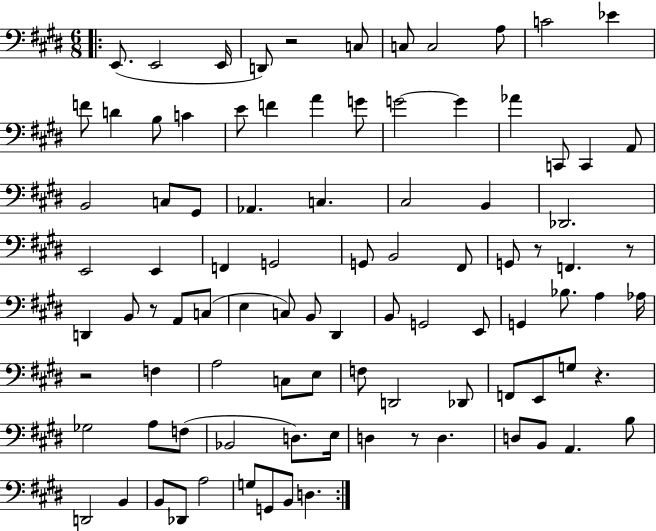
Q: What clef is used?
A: bass